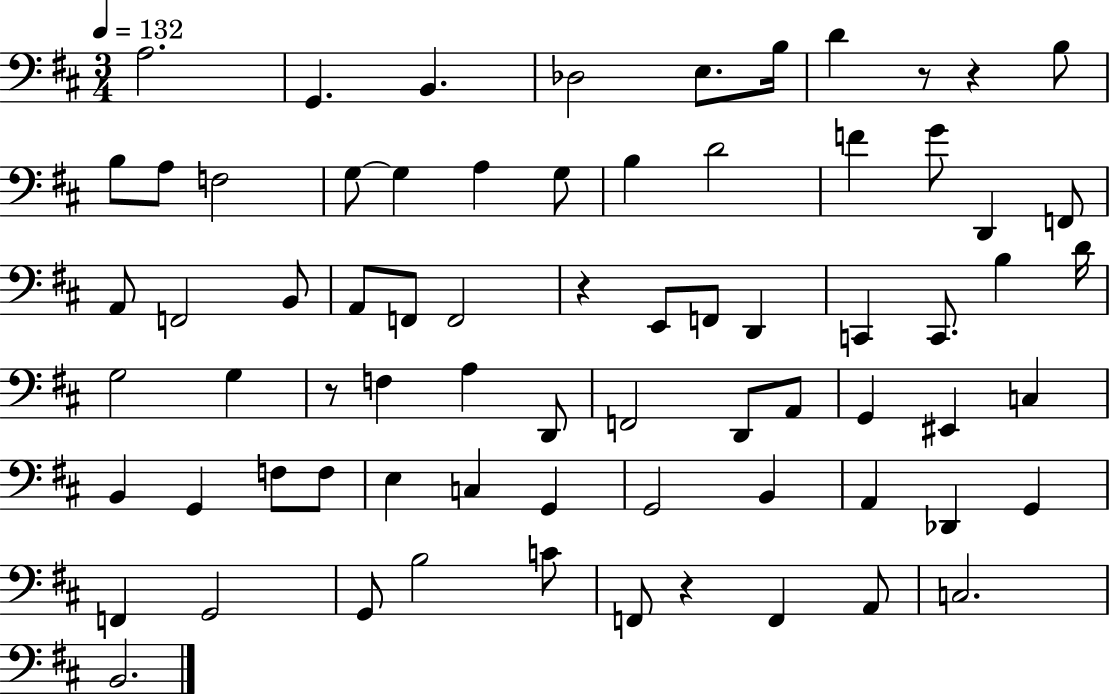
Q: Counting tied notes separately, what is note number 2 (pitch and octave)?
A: G2